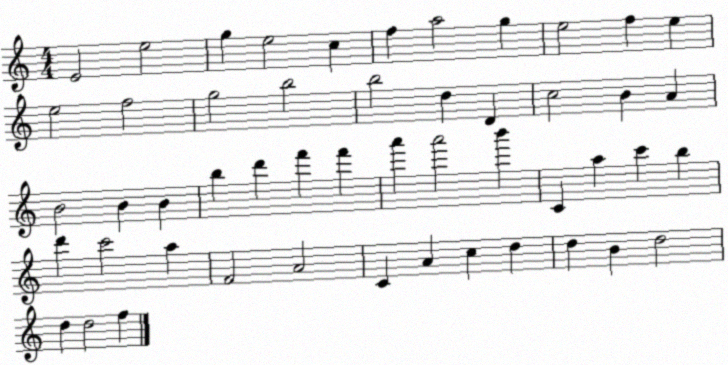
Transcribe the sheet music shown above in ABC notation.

X:1
T:
M:4/4
L:1/8
K:C
E4 e4 | g2 e4 c2 | f2 a4 g2 | e4 f2 e2 |
e4 f4 | g4 b4 | b4 d2 D2 | c4 B2 A2 |
B4 B2 B2 | b2 d'2 f'2 f'2 | a'2 a'4 b'2 | C2 a2 c'2 b2 |
d'2 c'4 a2 | F4 A4 | C2 A2 c2 d2 | d2 B2 d4 |
d2 d4 f2 |]